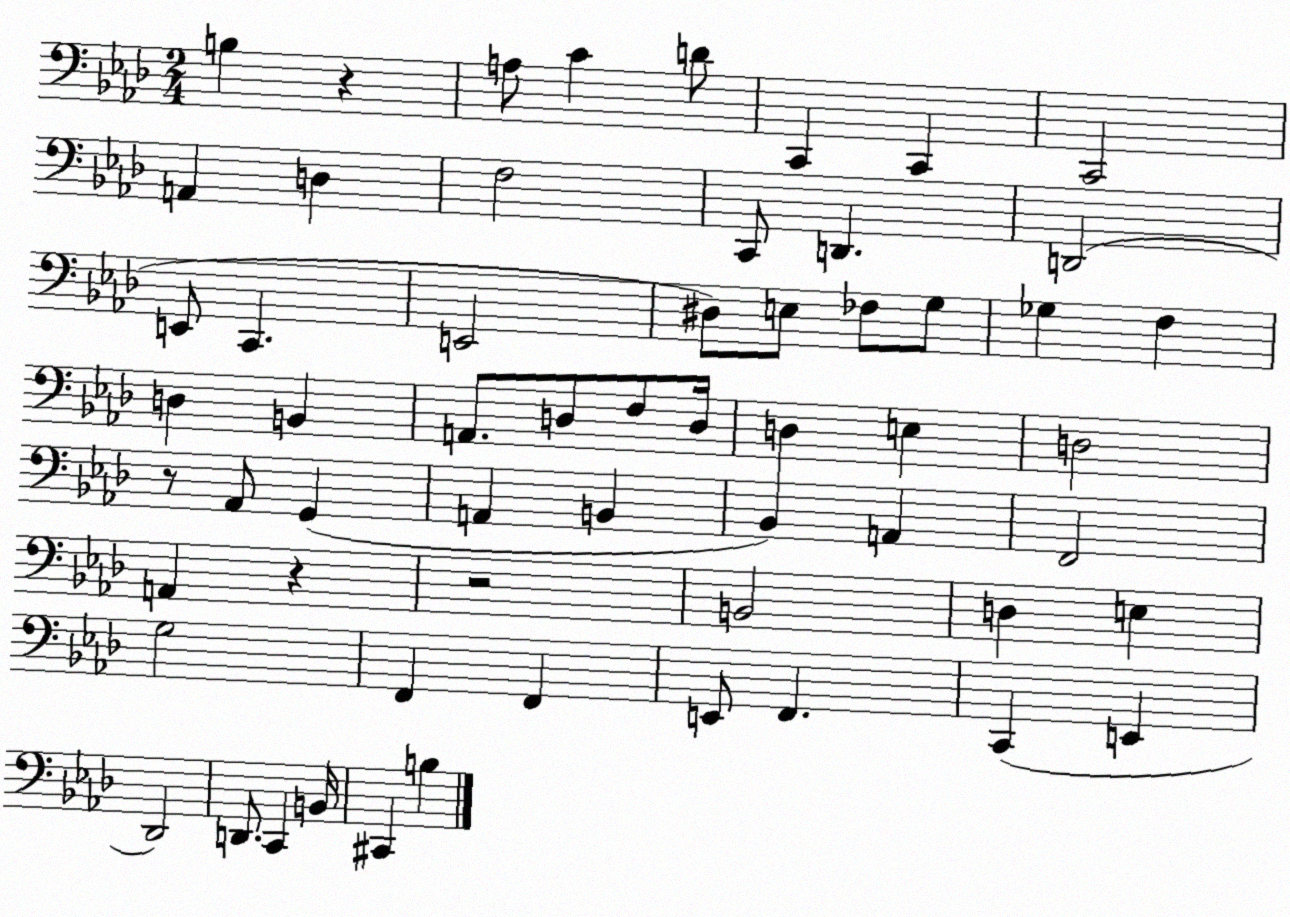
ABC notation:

X:1
T:
M:2/4
L:1/8
K:Ab clef=bass
=B,2 z2 | =A, C2 =D | C,,2 C,,2 | C,,4 |
=A,,2 =D,2 | F,4 | C,, =D,,3 | (=D,,4 |
=E,, C,,3 | =E,,4 | ^D,) =E, _F, G, | _G,2 F,2 |
=D,2 =B,,2 | =A,,3/2 =D, F, =D,/2 | =D,2 =E,2 | =D,4 |
z A,, (G,,2 | =A,,2 =B,,2 | B,,2) =A,,2 | F,,4 |
=A,,2 z2 | z4 | =B,,4 | =D,2 =E,2 |
G,4 | F,,2 F,,2 | =E,, F,,3 | (C,,2 =E,,2 |
D,,4) | =D,,3/2 C,,2 =B,,/2 | ^C,,2 =B,2 |]